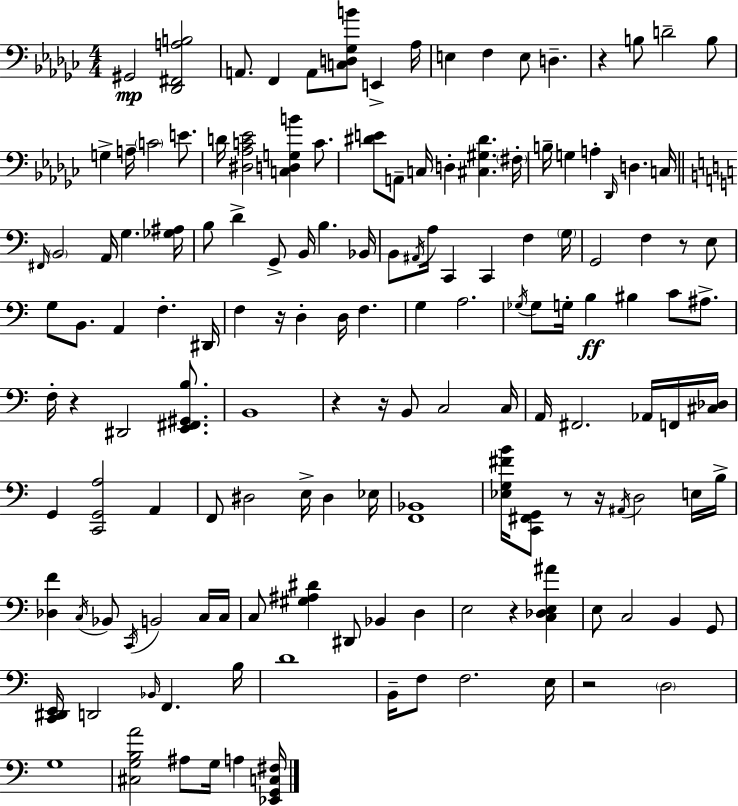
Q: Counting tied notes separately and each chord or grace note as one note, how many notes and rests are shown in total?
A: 146